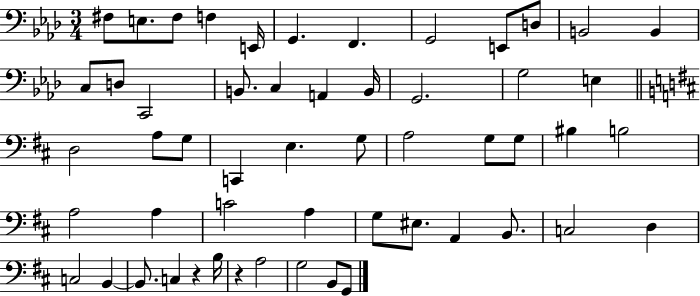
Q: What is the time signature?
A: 3/4